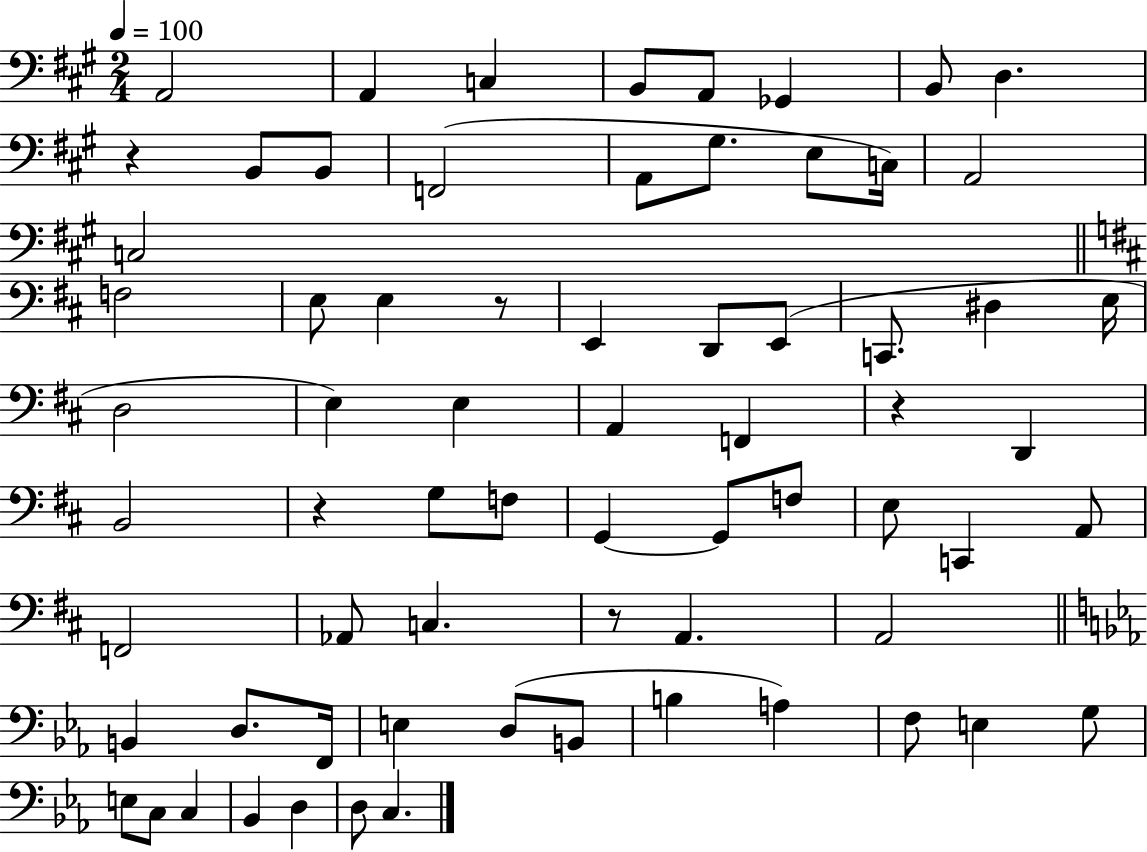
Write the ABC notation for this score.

X:1
T:
M:2/4
L:1/8
Q:1/4=100
K:A clef=bass
A,,4 | A,,2 =C,2 | B,, A,, _G,,2 | B,, D,3 |
z2 B,, B,, | (=F,,4 | A,, G,3/2 E, =C,/2) | A,,4 |
=C,4 ||
K:D clef=bass
=F,4 | E, E,2 z | E,,2 D,, (E,, | =C,,3/2 ^D,2 E,/2 |
D,4 | E,2) E,2 | A,,2 =F,,2 | z2 D,,2 |
B,,4 | z2 G, =F, | G,,2- G,, =F, | E, =C,,2 A,, |
=F,,4 | _A,, =C,3 | z A,,3 | A,,4 ||
K:Eb clef=bass
=B,,2 D,3/2 F,,/2 | =E,2 (D, =B,, | =B,2 =A,2) | F, =E,2 G, |
=E, C, C,2 | B,,2 D,2 | D, C,3 |]